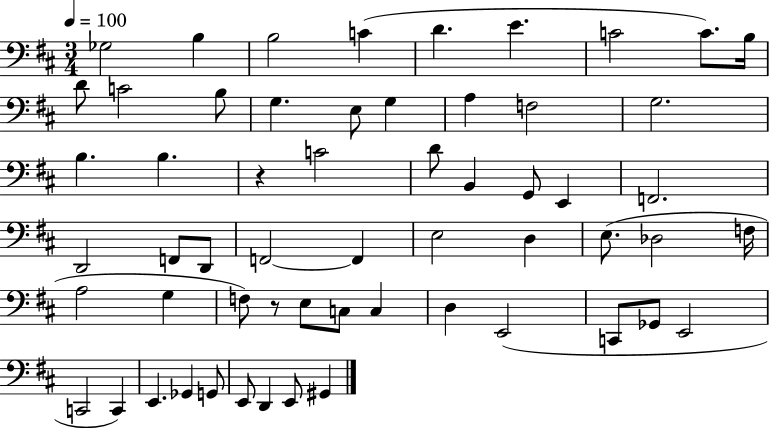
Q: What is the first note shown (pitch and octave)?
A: Gb3